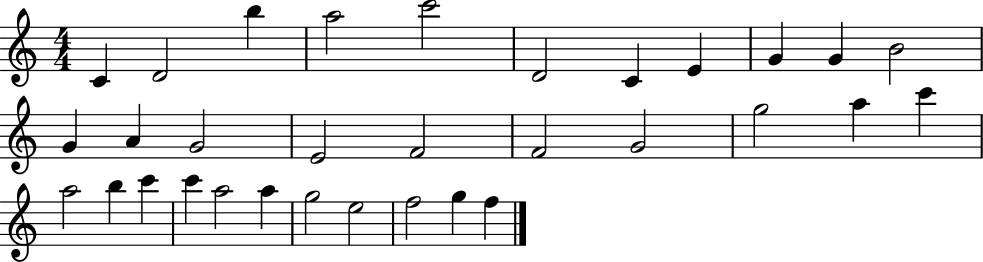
{
  \clef treble
  \numericTimeSignature
  \time 4/4
  \key c \major
  c'4 d'2 b''4 | a''2 c'''2 | d'2 c'4 e'4 | g'4 g'4 b'2 | \break g'4 a'4 g'2 | e'2 f'2 | f'2 g'2 | g''2 a''4 c'''4 | \break a''2 b''4 c'''4 | c'''4 a''2 a''4 | g''2 e''2 | f''2 g''4 f''4 | \break \bar "|."
}